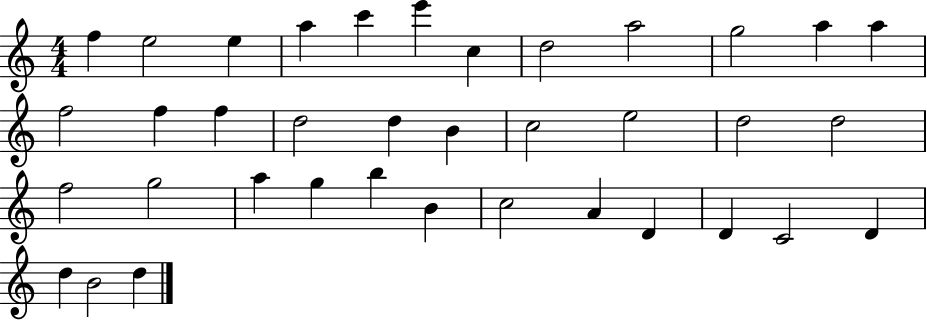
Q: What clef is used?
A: treble